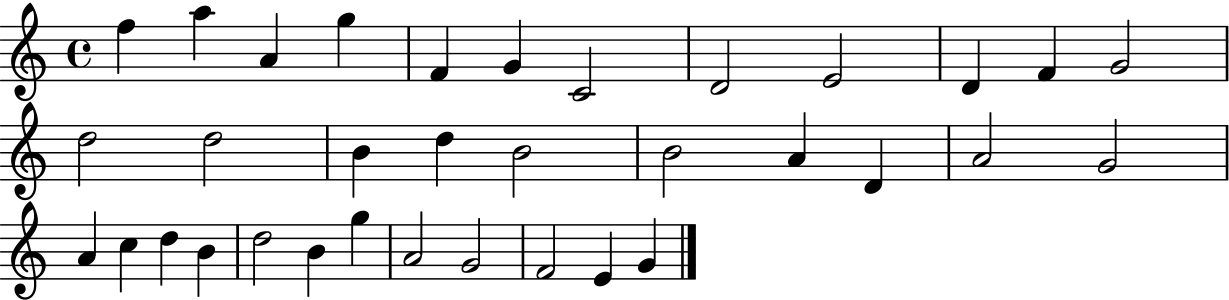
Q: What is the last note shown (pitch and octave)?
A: G4